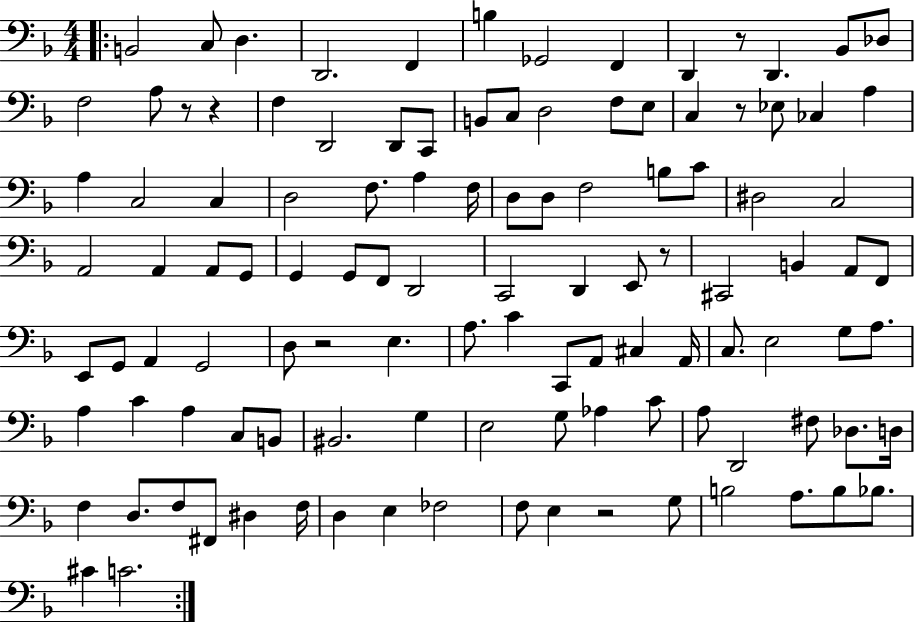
{
  \clef bass
  \numericTimeSignature
  \time 4/4
  \key f \major
  \repeat volta 2 { \bar ".|:" b,2 c8 d4. | d,2. f,4 | b4 ges,2 f,4 | d,4 r8 d,4. bes,8 des8 | \break f2 a8 r8 r4 | f4 d,2 d,8 c,8 | b,8 c8 d2 f8 e8 | c4 r8 ees8 ces4 a4 | \break a4 c2 c4 | d2 f8. a4 f16 | d8 d8 f2 b8 c'8 | dis2 c2 | \break a,2 a,4 a,8 g,8 | g,4 g,8 f,8 d,2 | c,2 d,4 e,8 r8 | cis,2 b,4 a,8 f,8 | \break e,8 g,8 a,4 g,2 | d8 r2 e4. | a8. c'4 c,8 a,8 cis4 a,16 | c8. e2 g8 a8. | \break a4 c'4 a4 c8 b,8 | bis,2. g4 | e2 g8 aes4 c'8 | a8 d,2 fis8 des8. d16 | \break f4 d8. f8 fis,8 dis4 f16 | d4 e4 fes2 | f8 e4 r2 g8 | b2 a8. b8 bes8. | \break cis'4 c'2. | }
}